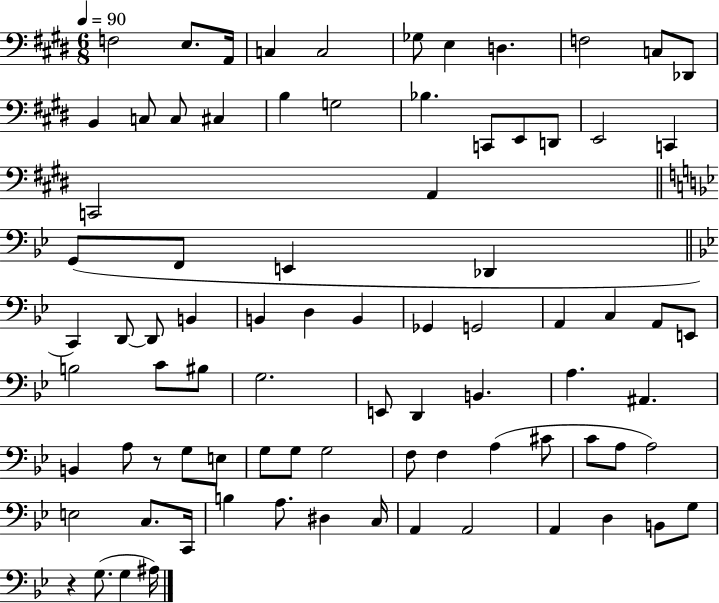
F3/h E3/e. A2/s C3/q C3/h Gb3/e E3/q D3/q. F3/h C3/e Db2/e B2/q C3/e C3/e C#3/q B3/q G3/h Bb3/q. C2/e E2/e D2/e E2/h C2/q C2/h A2/q G2/e F2/e E2/q Db2/q C2/q D2/e D2/e B2/q B2/q D3/q B2/q Gb2/q G2/h A2/q C3/q A2/e E2/e B3/h C4/e B#3/e G3/h. E2/e D2/q B2/q. A3/q. A#2/q. B2/q A3/e R/e G3/e E3/e G3/e G3/e G3/h F3/e F3/q A3/q C#4/e C4/e A3/e A3/h E3/h C3/e. C2/s B3/q A3/e. D#3/q C3/s A2/q A2/h A2/q D3/q B2/e G3/e R/q G3/e. G3/q A#3/s